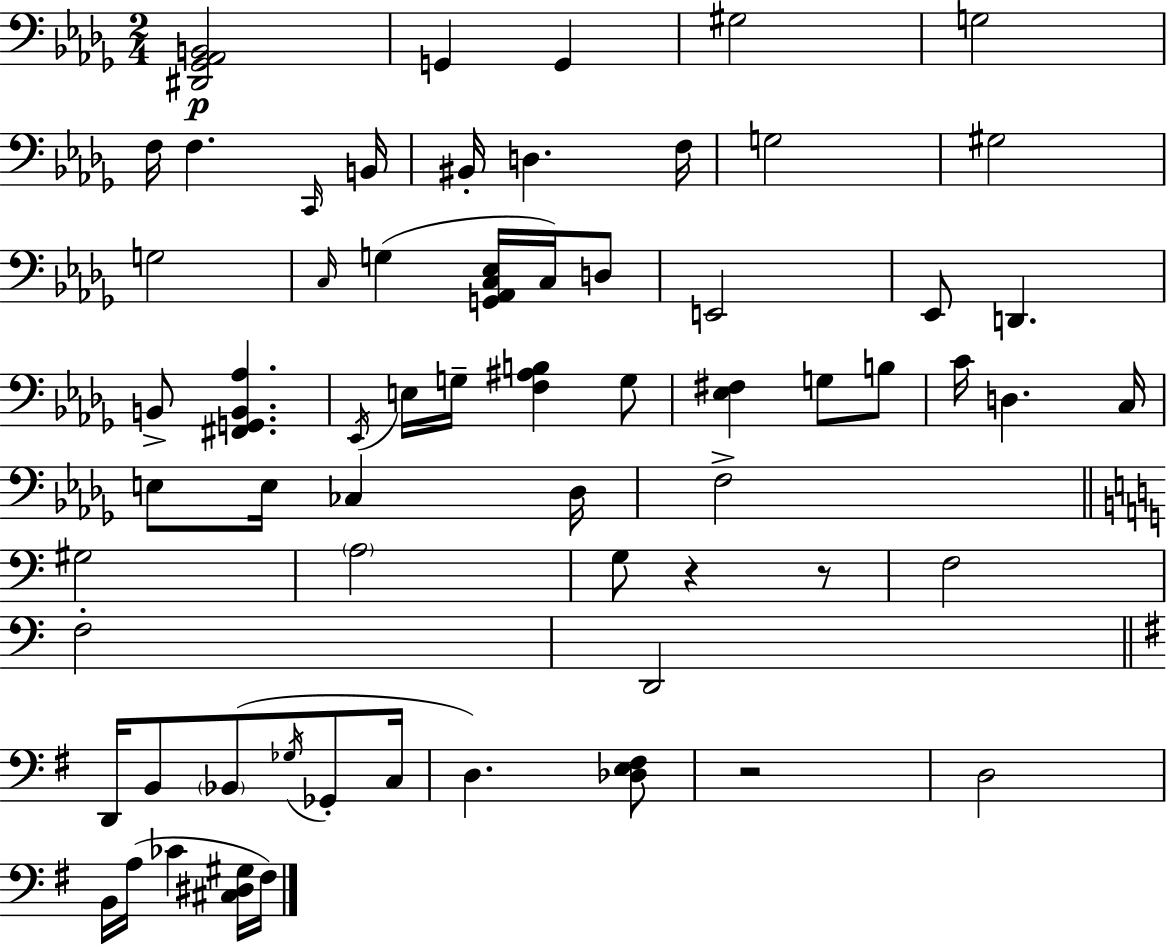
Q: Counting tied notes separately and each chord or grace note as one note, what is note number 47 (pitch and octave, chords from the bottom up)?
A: D2